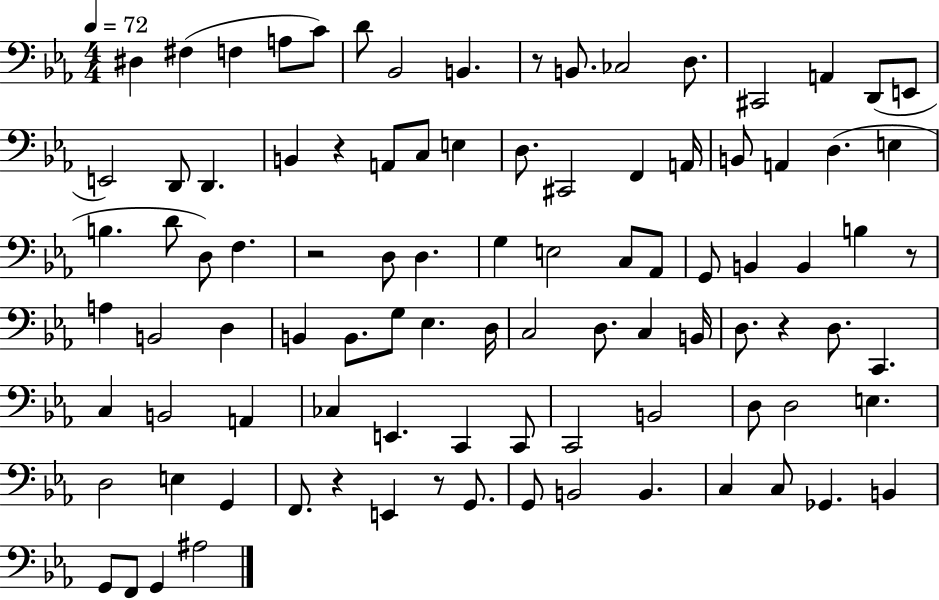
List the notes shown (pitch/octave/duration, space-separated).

D#3/q F#3/q F3/q A3/e C4/e D4/e Bb2/h B2/q. R/e B2/e. Cb3/h D3/e. C#2/h A2/q D2/e E2/e E2/h D2/e D2/q. B2/q R/q A2/e C3/e E3/q D3/e. C#2/h F2/q A2/s B2/e A2/q D3/q. E3/q B3/q. D4/e D3/e F3/q. R/h D3/e D3/q. G3/q E3/h C3/e Ab2/e G2/e B2/q B2/q B3/q R/e A3/q B2/h D3/q B2/q B2/e. G3/e Eb3/q. D3/s C3/h D3/e. C3/q B2/s D3/e. R/q D3/e. C2/q. C3/q B2/h A2/q Cb3/q E2/q. C2/q C2/e C2/h B2/h D3/e D3/h E3/q. D3/h E3/q G2/q F2/e. R/q E2/q R/e G2/e. G2/e B2/h B2/q. C3/q C3/e Gb2/q. B2/q G2/e F2/e G2/q A#3/h